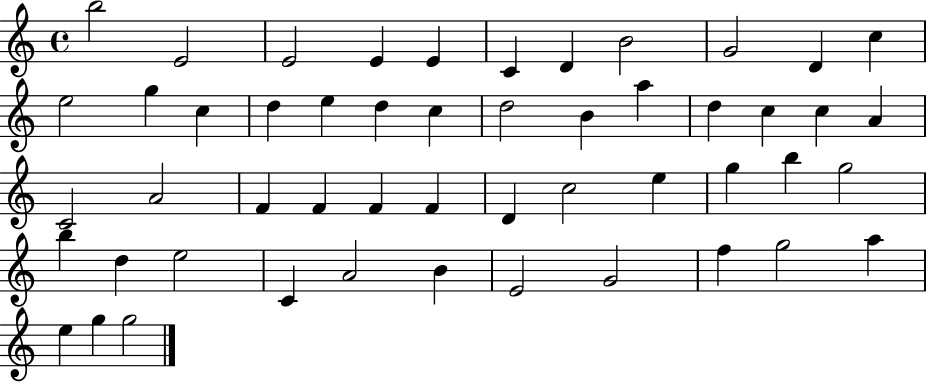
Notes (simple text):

B5/h E4/h E4/h E4/q E4/q C4/q D4/q B4/h G4/h D4/q C5/q E5/h G5/q C5/q D5/q E5/q D5/q C5/q D5/h B4/q A5/q D5/q C5/q C5/q A4/q C4/h A4/h F4/q F4/q F4/q F4/q D4/q C5/h E5/q G5/q B5/q G5/h B5/q D5/q E5/h C4/q A4/h B4/q E4/h G4/h F5/q G5/h A5/q E5/q G5/q G5/h